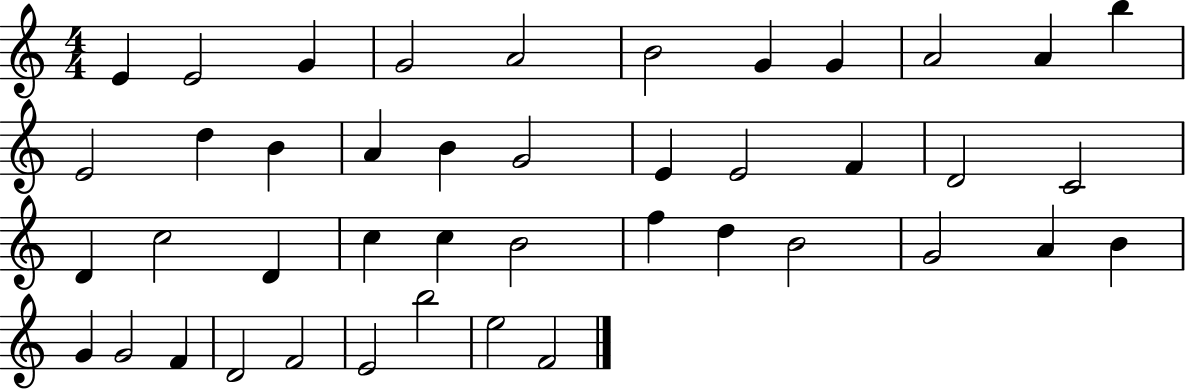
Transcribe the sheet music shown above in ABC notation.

X:1
T:
M:4/4
L:1/8
K:C
E2 E4 G2 | G4 A4 | B4 G2 G2 | A4 A2 b2 |
E4 d2 B2 | A2 B2 G4 | E2 E4 F2 | D4 C4 |
D2 c4 D2 | c2 c2 B4 | f2 d2 B4 | G4 A2 B2 |
G2 G4 F2 | D4 F4 | E4 b4 | e4 F4 |]